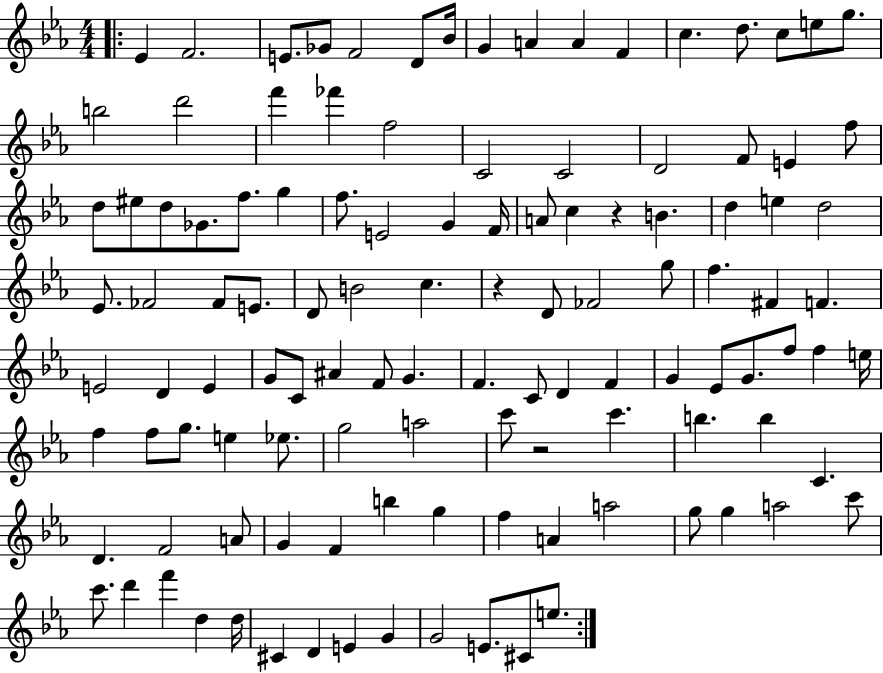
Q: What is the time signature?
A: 4/4